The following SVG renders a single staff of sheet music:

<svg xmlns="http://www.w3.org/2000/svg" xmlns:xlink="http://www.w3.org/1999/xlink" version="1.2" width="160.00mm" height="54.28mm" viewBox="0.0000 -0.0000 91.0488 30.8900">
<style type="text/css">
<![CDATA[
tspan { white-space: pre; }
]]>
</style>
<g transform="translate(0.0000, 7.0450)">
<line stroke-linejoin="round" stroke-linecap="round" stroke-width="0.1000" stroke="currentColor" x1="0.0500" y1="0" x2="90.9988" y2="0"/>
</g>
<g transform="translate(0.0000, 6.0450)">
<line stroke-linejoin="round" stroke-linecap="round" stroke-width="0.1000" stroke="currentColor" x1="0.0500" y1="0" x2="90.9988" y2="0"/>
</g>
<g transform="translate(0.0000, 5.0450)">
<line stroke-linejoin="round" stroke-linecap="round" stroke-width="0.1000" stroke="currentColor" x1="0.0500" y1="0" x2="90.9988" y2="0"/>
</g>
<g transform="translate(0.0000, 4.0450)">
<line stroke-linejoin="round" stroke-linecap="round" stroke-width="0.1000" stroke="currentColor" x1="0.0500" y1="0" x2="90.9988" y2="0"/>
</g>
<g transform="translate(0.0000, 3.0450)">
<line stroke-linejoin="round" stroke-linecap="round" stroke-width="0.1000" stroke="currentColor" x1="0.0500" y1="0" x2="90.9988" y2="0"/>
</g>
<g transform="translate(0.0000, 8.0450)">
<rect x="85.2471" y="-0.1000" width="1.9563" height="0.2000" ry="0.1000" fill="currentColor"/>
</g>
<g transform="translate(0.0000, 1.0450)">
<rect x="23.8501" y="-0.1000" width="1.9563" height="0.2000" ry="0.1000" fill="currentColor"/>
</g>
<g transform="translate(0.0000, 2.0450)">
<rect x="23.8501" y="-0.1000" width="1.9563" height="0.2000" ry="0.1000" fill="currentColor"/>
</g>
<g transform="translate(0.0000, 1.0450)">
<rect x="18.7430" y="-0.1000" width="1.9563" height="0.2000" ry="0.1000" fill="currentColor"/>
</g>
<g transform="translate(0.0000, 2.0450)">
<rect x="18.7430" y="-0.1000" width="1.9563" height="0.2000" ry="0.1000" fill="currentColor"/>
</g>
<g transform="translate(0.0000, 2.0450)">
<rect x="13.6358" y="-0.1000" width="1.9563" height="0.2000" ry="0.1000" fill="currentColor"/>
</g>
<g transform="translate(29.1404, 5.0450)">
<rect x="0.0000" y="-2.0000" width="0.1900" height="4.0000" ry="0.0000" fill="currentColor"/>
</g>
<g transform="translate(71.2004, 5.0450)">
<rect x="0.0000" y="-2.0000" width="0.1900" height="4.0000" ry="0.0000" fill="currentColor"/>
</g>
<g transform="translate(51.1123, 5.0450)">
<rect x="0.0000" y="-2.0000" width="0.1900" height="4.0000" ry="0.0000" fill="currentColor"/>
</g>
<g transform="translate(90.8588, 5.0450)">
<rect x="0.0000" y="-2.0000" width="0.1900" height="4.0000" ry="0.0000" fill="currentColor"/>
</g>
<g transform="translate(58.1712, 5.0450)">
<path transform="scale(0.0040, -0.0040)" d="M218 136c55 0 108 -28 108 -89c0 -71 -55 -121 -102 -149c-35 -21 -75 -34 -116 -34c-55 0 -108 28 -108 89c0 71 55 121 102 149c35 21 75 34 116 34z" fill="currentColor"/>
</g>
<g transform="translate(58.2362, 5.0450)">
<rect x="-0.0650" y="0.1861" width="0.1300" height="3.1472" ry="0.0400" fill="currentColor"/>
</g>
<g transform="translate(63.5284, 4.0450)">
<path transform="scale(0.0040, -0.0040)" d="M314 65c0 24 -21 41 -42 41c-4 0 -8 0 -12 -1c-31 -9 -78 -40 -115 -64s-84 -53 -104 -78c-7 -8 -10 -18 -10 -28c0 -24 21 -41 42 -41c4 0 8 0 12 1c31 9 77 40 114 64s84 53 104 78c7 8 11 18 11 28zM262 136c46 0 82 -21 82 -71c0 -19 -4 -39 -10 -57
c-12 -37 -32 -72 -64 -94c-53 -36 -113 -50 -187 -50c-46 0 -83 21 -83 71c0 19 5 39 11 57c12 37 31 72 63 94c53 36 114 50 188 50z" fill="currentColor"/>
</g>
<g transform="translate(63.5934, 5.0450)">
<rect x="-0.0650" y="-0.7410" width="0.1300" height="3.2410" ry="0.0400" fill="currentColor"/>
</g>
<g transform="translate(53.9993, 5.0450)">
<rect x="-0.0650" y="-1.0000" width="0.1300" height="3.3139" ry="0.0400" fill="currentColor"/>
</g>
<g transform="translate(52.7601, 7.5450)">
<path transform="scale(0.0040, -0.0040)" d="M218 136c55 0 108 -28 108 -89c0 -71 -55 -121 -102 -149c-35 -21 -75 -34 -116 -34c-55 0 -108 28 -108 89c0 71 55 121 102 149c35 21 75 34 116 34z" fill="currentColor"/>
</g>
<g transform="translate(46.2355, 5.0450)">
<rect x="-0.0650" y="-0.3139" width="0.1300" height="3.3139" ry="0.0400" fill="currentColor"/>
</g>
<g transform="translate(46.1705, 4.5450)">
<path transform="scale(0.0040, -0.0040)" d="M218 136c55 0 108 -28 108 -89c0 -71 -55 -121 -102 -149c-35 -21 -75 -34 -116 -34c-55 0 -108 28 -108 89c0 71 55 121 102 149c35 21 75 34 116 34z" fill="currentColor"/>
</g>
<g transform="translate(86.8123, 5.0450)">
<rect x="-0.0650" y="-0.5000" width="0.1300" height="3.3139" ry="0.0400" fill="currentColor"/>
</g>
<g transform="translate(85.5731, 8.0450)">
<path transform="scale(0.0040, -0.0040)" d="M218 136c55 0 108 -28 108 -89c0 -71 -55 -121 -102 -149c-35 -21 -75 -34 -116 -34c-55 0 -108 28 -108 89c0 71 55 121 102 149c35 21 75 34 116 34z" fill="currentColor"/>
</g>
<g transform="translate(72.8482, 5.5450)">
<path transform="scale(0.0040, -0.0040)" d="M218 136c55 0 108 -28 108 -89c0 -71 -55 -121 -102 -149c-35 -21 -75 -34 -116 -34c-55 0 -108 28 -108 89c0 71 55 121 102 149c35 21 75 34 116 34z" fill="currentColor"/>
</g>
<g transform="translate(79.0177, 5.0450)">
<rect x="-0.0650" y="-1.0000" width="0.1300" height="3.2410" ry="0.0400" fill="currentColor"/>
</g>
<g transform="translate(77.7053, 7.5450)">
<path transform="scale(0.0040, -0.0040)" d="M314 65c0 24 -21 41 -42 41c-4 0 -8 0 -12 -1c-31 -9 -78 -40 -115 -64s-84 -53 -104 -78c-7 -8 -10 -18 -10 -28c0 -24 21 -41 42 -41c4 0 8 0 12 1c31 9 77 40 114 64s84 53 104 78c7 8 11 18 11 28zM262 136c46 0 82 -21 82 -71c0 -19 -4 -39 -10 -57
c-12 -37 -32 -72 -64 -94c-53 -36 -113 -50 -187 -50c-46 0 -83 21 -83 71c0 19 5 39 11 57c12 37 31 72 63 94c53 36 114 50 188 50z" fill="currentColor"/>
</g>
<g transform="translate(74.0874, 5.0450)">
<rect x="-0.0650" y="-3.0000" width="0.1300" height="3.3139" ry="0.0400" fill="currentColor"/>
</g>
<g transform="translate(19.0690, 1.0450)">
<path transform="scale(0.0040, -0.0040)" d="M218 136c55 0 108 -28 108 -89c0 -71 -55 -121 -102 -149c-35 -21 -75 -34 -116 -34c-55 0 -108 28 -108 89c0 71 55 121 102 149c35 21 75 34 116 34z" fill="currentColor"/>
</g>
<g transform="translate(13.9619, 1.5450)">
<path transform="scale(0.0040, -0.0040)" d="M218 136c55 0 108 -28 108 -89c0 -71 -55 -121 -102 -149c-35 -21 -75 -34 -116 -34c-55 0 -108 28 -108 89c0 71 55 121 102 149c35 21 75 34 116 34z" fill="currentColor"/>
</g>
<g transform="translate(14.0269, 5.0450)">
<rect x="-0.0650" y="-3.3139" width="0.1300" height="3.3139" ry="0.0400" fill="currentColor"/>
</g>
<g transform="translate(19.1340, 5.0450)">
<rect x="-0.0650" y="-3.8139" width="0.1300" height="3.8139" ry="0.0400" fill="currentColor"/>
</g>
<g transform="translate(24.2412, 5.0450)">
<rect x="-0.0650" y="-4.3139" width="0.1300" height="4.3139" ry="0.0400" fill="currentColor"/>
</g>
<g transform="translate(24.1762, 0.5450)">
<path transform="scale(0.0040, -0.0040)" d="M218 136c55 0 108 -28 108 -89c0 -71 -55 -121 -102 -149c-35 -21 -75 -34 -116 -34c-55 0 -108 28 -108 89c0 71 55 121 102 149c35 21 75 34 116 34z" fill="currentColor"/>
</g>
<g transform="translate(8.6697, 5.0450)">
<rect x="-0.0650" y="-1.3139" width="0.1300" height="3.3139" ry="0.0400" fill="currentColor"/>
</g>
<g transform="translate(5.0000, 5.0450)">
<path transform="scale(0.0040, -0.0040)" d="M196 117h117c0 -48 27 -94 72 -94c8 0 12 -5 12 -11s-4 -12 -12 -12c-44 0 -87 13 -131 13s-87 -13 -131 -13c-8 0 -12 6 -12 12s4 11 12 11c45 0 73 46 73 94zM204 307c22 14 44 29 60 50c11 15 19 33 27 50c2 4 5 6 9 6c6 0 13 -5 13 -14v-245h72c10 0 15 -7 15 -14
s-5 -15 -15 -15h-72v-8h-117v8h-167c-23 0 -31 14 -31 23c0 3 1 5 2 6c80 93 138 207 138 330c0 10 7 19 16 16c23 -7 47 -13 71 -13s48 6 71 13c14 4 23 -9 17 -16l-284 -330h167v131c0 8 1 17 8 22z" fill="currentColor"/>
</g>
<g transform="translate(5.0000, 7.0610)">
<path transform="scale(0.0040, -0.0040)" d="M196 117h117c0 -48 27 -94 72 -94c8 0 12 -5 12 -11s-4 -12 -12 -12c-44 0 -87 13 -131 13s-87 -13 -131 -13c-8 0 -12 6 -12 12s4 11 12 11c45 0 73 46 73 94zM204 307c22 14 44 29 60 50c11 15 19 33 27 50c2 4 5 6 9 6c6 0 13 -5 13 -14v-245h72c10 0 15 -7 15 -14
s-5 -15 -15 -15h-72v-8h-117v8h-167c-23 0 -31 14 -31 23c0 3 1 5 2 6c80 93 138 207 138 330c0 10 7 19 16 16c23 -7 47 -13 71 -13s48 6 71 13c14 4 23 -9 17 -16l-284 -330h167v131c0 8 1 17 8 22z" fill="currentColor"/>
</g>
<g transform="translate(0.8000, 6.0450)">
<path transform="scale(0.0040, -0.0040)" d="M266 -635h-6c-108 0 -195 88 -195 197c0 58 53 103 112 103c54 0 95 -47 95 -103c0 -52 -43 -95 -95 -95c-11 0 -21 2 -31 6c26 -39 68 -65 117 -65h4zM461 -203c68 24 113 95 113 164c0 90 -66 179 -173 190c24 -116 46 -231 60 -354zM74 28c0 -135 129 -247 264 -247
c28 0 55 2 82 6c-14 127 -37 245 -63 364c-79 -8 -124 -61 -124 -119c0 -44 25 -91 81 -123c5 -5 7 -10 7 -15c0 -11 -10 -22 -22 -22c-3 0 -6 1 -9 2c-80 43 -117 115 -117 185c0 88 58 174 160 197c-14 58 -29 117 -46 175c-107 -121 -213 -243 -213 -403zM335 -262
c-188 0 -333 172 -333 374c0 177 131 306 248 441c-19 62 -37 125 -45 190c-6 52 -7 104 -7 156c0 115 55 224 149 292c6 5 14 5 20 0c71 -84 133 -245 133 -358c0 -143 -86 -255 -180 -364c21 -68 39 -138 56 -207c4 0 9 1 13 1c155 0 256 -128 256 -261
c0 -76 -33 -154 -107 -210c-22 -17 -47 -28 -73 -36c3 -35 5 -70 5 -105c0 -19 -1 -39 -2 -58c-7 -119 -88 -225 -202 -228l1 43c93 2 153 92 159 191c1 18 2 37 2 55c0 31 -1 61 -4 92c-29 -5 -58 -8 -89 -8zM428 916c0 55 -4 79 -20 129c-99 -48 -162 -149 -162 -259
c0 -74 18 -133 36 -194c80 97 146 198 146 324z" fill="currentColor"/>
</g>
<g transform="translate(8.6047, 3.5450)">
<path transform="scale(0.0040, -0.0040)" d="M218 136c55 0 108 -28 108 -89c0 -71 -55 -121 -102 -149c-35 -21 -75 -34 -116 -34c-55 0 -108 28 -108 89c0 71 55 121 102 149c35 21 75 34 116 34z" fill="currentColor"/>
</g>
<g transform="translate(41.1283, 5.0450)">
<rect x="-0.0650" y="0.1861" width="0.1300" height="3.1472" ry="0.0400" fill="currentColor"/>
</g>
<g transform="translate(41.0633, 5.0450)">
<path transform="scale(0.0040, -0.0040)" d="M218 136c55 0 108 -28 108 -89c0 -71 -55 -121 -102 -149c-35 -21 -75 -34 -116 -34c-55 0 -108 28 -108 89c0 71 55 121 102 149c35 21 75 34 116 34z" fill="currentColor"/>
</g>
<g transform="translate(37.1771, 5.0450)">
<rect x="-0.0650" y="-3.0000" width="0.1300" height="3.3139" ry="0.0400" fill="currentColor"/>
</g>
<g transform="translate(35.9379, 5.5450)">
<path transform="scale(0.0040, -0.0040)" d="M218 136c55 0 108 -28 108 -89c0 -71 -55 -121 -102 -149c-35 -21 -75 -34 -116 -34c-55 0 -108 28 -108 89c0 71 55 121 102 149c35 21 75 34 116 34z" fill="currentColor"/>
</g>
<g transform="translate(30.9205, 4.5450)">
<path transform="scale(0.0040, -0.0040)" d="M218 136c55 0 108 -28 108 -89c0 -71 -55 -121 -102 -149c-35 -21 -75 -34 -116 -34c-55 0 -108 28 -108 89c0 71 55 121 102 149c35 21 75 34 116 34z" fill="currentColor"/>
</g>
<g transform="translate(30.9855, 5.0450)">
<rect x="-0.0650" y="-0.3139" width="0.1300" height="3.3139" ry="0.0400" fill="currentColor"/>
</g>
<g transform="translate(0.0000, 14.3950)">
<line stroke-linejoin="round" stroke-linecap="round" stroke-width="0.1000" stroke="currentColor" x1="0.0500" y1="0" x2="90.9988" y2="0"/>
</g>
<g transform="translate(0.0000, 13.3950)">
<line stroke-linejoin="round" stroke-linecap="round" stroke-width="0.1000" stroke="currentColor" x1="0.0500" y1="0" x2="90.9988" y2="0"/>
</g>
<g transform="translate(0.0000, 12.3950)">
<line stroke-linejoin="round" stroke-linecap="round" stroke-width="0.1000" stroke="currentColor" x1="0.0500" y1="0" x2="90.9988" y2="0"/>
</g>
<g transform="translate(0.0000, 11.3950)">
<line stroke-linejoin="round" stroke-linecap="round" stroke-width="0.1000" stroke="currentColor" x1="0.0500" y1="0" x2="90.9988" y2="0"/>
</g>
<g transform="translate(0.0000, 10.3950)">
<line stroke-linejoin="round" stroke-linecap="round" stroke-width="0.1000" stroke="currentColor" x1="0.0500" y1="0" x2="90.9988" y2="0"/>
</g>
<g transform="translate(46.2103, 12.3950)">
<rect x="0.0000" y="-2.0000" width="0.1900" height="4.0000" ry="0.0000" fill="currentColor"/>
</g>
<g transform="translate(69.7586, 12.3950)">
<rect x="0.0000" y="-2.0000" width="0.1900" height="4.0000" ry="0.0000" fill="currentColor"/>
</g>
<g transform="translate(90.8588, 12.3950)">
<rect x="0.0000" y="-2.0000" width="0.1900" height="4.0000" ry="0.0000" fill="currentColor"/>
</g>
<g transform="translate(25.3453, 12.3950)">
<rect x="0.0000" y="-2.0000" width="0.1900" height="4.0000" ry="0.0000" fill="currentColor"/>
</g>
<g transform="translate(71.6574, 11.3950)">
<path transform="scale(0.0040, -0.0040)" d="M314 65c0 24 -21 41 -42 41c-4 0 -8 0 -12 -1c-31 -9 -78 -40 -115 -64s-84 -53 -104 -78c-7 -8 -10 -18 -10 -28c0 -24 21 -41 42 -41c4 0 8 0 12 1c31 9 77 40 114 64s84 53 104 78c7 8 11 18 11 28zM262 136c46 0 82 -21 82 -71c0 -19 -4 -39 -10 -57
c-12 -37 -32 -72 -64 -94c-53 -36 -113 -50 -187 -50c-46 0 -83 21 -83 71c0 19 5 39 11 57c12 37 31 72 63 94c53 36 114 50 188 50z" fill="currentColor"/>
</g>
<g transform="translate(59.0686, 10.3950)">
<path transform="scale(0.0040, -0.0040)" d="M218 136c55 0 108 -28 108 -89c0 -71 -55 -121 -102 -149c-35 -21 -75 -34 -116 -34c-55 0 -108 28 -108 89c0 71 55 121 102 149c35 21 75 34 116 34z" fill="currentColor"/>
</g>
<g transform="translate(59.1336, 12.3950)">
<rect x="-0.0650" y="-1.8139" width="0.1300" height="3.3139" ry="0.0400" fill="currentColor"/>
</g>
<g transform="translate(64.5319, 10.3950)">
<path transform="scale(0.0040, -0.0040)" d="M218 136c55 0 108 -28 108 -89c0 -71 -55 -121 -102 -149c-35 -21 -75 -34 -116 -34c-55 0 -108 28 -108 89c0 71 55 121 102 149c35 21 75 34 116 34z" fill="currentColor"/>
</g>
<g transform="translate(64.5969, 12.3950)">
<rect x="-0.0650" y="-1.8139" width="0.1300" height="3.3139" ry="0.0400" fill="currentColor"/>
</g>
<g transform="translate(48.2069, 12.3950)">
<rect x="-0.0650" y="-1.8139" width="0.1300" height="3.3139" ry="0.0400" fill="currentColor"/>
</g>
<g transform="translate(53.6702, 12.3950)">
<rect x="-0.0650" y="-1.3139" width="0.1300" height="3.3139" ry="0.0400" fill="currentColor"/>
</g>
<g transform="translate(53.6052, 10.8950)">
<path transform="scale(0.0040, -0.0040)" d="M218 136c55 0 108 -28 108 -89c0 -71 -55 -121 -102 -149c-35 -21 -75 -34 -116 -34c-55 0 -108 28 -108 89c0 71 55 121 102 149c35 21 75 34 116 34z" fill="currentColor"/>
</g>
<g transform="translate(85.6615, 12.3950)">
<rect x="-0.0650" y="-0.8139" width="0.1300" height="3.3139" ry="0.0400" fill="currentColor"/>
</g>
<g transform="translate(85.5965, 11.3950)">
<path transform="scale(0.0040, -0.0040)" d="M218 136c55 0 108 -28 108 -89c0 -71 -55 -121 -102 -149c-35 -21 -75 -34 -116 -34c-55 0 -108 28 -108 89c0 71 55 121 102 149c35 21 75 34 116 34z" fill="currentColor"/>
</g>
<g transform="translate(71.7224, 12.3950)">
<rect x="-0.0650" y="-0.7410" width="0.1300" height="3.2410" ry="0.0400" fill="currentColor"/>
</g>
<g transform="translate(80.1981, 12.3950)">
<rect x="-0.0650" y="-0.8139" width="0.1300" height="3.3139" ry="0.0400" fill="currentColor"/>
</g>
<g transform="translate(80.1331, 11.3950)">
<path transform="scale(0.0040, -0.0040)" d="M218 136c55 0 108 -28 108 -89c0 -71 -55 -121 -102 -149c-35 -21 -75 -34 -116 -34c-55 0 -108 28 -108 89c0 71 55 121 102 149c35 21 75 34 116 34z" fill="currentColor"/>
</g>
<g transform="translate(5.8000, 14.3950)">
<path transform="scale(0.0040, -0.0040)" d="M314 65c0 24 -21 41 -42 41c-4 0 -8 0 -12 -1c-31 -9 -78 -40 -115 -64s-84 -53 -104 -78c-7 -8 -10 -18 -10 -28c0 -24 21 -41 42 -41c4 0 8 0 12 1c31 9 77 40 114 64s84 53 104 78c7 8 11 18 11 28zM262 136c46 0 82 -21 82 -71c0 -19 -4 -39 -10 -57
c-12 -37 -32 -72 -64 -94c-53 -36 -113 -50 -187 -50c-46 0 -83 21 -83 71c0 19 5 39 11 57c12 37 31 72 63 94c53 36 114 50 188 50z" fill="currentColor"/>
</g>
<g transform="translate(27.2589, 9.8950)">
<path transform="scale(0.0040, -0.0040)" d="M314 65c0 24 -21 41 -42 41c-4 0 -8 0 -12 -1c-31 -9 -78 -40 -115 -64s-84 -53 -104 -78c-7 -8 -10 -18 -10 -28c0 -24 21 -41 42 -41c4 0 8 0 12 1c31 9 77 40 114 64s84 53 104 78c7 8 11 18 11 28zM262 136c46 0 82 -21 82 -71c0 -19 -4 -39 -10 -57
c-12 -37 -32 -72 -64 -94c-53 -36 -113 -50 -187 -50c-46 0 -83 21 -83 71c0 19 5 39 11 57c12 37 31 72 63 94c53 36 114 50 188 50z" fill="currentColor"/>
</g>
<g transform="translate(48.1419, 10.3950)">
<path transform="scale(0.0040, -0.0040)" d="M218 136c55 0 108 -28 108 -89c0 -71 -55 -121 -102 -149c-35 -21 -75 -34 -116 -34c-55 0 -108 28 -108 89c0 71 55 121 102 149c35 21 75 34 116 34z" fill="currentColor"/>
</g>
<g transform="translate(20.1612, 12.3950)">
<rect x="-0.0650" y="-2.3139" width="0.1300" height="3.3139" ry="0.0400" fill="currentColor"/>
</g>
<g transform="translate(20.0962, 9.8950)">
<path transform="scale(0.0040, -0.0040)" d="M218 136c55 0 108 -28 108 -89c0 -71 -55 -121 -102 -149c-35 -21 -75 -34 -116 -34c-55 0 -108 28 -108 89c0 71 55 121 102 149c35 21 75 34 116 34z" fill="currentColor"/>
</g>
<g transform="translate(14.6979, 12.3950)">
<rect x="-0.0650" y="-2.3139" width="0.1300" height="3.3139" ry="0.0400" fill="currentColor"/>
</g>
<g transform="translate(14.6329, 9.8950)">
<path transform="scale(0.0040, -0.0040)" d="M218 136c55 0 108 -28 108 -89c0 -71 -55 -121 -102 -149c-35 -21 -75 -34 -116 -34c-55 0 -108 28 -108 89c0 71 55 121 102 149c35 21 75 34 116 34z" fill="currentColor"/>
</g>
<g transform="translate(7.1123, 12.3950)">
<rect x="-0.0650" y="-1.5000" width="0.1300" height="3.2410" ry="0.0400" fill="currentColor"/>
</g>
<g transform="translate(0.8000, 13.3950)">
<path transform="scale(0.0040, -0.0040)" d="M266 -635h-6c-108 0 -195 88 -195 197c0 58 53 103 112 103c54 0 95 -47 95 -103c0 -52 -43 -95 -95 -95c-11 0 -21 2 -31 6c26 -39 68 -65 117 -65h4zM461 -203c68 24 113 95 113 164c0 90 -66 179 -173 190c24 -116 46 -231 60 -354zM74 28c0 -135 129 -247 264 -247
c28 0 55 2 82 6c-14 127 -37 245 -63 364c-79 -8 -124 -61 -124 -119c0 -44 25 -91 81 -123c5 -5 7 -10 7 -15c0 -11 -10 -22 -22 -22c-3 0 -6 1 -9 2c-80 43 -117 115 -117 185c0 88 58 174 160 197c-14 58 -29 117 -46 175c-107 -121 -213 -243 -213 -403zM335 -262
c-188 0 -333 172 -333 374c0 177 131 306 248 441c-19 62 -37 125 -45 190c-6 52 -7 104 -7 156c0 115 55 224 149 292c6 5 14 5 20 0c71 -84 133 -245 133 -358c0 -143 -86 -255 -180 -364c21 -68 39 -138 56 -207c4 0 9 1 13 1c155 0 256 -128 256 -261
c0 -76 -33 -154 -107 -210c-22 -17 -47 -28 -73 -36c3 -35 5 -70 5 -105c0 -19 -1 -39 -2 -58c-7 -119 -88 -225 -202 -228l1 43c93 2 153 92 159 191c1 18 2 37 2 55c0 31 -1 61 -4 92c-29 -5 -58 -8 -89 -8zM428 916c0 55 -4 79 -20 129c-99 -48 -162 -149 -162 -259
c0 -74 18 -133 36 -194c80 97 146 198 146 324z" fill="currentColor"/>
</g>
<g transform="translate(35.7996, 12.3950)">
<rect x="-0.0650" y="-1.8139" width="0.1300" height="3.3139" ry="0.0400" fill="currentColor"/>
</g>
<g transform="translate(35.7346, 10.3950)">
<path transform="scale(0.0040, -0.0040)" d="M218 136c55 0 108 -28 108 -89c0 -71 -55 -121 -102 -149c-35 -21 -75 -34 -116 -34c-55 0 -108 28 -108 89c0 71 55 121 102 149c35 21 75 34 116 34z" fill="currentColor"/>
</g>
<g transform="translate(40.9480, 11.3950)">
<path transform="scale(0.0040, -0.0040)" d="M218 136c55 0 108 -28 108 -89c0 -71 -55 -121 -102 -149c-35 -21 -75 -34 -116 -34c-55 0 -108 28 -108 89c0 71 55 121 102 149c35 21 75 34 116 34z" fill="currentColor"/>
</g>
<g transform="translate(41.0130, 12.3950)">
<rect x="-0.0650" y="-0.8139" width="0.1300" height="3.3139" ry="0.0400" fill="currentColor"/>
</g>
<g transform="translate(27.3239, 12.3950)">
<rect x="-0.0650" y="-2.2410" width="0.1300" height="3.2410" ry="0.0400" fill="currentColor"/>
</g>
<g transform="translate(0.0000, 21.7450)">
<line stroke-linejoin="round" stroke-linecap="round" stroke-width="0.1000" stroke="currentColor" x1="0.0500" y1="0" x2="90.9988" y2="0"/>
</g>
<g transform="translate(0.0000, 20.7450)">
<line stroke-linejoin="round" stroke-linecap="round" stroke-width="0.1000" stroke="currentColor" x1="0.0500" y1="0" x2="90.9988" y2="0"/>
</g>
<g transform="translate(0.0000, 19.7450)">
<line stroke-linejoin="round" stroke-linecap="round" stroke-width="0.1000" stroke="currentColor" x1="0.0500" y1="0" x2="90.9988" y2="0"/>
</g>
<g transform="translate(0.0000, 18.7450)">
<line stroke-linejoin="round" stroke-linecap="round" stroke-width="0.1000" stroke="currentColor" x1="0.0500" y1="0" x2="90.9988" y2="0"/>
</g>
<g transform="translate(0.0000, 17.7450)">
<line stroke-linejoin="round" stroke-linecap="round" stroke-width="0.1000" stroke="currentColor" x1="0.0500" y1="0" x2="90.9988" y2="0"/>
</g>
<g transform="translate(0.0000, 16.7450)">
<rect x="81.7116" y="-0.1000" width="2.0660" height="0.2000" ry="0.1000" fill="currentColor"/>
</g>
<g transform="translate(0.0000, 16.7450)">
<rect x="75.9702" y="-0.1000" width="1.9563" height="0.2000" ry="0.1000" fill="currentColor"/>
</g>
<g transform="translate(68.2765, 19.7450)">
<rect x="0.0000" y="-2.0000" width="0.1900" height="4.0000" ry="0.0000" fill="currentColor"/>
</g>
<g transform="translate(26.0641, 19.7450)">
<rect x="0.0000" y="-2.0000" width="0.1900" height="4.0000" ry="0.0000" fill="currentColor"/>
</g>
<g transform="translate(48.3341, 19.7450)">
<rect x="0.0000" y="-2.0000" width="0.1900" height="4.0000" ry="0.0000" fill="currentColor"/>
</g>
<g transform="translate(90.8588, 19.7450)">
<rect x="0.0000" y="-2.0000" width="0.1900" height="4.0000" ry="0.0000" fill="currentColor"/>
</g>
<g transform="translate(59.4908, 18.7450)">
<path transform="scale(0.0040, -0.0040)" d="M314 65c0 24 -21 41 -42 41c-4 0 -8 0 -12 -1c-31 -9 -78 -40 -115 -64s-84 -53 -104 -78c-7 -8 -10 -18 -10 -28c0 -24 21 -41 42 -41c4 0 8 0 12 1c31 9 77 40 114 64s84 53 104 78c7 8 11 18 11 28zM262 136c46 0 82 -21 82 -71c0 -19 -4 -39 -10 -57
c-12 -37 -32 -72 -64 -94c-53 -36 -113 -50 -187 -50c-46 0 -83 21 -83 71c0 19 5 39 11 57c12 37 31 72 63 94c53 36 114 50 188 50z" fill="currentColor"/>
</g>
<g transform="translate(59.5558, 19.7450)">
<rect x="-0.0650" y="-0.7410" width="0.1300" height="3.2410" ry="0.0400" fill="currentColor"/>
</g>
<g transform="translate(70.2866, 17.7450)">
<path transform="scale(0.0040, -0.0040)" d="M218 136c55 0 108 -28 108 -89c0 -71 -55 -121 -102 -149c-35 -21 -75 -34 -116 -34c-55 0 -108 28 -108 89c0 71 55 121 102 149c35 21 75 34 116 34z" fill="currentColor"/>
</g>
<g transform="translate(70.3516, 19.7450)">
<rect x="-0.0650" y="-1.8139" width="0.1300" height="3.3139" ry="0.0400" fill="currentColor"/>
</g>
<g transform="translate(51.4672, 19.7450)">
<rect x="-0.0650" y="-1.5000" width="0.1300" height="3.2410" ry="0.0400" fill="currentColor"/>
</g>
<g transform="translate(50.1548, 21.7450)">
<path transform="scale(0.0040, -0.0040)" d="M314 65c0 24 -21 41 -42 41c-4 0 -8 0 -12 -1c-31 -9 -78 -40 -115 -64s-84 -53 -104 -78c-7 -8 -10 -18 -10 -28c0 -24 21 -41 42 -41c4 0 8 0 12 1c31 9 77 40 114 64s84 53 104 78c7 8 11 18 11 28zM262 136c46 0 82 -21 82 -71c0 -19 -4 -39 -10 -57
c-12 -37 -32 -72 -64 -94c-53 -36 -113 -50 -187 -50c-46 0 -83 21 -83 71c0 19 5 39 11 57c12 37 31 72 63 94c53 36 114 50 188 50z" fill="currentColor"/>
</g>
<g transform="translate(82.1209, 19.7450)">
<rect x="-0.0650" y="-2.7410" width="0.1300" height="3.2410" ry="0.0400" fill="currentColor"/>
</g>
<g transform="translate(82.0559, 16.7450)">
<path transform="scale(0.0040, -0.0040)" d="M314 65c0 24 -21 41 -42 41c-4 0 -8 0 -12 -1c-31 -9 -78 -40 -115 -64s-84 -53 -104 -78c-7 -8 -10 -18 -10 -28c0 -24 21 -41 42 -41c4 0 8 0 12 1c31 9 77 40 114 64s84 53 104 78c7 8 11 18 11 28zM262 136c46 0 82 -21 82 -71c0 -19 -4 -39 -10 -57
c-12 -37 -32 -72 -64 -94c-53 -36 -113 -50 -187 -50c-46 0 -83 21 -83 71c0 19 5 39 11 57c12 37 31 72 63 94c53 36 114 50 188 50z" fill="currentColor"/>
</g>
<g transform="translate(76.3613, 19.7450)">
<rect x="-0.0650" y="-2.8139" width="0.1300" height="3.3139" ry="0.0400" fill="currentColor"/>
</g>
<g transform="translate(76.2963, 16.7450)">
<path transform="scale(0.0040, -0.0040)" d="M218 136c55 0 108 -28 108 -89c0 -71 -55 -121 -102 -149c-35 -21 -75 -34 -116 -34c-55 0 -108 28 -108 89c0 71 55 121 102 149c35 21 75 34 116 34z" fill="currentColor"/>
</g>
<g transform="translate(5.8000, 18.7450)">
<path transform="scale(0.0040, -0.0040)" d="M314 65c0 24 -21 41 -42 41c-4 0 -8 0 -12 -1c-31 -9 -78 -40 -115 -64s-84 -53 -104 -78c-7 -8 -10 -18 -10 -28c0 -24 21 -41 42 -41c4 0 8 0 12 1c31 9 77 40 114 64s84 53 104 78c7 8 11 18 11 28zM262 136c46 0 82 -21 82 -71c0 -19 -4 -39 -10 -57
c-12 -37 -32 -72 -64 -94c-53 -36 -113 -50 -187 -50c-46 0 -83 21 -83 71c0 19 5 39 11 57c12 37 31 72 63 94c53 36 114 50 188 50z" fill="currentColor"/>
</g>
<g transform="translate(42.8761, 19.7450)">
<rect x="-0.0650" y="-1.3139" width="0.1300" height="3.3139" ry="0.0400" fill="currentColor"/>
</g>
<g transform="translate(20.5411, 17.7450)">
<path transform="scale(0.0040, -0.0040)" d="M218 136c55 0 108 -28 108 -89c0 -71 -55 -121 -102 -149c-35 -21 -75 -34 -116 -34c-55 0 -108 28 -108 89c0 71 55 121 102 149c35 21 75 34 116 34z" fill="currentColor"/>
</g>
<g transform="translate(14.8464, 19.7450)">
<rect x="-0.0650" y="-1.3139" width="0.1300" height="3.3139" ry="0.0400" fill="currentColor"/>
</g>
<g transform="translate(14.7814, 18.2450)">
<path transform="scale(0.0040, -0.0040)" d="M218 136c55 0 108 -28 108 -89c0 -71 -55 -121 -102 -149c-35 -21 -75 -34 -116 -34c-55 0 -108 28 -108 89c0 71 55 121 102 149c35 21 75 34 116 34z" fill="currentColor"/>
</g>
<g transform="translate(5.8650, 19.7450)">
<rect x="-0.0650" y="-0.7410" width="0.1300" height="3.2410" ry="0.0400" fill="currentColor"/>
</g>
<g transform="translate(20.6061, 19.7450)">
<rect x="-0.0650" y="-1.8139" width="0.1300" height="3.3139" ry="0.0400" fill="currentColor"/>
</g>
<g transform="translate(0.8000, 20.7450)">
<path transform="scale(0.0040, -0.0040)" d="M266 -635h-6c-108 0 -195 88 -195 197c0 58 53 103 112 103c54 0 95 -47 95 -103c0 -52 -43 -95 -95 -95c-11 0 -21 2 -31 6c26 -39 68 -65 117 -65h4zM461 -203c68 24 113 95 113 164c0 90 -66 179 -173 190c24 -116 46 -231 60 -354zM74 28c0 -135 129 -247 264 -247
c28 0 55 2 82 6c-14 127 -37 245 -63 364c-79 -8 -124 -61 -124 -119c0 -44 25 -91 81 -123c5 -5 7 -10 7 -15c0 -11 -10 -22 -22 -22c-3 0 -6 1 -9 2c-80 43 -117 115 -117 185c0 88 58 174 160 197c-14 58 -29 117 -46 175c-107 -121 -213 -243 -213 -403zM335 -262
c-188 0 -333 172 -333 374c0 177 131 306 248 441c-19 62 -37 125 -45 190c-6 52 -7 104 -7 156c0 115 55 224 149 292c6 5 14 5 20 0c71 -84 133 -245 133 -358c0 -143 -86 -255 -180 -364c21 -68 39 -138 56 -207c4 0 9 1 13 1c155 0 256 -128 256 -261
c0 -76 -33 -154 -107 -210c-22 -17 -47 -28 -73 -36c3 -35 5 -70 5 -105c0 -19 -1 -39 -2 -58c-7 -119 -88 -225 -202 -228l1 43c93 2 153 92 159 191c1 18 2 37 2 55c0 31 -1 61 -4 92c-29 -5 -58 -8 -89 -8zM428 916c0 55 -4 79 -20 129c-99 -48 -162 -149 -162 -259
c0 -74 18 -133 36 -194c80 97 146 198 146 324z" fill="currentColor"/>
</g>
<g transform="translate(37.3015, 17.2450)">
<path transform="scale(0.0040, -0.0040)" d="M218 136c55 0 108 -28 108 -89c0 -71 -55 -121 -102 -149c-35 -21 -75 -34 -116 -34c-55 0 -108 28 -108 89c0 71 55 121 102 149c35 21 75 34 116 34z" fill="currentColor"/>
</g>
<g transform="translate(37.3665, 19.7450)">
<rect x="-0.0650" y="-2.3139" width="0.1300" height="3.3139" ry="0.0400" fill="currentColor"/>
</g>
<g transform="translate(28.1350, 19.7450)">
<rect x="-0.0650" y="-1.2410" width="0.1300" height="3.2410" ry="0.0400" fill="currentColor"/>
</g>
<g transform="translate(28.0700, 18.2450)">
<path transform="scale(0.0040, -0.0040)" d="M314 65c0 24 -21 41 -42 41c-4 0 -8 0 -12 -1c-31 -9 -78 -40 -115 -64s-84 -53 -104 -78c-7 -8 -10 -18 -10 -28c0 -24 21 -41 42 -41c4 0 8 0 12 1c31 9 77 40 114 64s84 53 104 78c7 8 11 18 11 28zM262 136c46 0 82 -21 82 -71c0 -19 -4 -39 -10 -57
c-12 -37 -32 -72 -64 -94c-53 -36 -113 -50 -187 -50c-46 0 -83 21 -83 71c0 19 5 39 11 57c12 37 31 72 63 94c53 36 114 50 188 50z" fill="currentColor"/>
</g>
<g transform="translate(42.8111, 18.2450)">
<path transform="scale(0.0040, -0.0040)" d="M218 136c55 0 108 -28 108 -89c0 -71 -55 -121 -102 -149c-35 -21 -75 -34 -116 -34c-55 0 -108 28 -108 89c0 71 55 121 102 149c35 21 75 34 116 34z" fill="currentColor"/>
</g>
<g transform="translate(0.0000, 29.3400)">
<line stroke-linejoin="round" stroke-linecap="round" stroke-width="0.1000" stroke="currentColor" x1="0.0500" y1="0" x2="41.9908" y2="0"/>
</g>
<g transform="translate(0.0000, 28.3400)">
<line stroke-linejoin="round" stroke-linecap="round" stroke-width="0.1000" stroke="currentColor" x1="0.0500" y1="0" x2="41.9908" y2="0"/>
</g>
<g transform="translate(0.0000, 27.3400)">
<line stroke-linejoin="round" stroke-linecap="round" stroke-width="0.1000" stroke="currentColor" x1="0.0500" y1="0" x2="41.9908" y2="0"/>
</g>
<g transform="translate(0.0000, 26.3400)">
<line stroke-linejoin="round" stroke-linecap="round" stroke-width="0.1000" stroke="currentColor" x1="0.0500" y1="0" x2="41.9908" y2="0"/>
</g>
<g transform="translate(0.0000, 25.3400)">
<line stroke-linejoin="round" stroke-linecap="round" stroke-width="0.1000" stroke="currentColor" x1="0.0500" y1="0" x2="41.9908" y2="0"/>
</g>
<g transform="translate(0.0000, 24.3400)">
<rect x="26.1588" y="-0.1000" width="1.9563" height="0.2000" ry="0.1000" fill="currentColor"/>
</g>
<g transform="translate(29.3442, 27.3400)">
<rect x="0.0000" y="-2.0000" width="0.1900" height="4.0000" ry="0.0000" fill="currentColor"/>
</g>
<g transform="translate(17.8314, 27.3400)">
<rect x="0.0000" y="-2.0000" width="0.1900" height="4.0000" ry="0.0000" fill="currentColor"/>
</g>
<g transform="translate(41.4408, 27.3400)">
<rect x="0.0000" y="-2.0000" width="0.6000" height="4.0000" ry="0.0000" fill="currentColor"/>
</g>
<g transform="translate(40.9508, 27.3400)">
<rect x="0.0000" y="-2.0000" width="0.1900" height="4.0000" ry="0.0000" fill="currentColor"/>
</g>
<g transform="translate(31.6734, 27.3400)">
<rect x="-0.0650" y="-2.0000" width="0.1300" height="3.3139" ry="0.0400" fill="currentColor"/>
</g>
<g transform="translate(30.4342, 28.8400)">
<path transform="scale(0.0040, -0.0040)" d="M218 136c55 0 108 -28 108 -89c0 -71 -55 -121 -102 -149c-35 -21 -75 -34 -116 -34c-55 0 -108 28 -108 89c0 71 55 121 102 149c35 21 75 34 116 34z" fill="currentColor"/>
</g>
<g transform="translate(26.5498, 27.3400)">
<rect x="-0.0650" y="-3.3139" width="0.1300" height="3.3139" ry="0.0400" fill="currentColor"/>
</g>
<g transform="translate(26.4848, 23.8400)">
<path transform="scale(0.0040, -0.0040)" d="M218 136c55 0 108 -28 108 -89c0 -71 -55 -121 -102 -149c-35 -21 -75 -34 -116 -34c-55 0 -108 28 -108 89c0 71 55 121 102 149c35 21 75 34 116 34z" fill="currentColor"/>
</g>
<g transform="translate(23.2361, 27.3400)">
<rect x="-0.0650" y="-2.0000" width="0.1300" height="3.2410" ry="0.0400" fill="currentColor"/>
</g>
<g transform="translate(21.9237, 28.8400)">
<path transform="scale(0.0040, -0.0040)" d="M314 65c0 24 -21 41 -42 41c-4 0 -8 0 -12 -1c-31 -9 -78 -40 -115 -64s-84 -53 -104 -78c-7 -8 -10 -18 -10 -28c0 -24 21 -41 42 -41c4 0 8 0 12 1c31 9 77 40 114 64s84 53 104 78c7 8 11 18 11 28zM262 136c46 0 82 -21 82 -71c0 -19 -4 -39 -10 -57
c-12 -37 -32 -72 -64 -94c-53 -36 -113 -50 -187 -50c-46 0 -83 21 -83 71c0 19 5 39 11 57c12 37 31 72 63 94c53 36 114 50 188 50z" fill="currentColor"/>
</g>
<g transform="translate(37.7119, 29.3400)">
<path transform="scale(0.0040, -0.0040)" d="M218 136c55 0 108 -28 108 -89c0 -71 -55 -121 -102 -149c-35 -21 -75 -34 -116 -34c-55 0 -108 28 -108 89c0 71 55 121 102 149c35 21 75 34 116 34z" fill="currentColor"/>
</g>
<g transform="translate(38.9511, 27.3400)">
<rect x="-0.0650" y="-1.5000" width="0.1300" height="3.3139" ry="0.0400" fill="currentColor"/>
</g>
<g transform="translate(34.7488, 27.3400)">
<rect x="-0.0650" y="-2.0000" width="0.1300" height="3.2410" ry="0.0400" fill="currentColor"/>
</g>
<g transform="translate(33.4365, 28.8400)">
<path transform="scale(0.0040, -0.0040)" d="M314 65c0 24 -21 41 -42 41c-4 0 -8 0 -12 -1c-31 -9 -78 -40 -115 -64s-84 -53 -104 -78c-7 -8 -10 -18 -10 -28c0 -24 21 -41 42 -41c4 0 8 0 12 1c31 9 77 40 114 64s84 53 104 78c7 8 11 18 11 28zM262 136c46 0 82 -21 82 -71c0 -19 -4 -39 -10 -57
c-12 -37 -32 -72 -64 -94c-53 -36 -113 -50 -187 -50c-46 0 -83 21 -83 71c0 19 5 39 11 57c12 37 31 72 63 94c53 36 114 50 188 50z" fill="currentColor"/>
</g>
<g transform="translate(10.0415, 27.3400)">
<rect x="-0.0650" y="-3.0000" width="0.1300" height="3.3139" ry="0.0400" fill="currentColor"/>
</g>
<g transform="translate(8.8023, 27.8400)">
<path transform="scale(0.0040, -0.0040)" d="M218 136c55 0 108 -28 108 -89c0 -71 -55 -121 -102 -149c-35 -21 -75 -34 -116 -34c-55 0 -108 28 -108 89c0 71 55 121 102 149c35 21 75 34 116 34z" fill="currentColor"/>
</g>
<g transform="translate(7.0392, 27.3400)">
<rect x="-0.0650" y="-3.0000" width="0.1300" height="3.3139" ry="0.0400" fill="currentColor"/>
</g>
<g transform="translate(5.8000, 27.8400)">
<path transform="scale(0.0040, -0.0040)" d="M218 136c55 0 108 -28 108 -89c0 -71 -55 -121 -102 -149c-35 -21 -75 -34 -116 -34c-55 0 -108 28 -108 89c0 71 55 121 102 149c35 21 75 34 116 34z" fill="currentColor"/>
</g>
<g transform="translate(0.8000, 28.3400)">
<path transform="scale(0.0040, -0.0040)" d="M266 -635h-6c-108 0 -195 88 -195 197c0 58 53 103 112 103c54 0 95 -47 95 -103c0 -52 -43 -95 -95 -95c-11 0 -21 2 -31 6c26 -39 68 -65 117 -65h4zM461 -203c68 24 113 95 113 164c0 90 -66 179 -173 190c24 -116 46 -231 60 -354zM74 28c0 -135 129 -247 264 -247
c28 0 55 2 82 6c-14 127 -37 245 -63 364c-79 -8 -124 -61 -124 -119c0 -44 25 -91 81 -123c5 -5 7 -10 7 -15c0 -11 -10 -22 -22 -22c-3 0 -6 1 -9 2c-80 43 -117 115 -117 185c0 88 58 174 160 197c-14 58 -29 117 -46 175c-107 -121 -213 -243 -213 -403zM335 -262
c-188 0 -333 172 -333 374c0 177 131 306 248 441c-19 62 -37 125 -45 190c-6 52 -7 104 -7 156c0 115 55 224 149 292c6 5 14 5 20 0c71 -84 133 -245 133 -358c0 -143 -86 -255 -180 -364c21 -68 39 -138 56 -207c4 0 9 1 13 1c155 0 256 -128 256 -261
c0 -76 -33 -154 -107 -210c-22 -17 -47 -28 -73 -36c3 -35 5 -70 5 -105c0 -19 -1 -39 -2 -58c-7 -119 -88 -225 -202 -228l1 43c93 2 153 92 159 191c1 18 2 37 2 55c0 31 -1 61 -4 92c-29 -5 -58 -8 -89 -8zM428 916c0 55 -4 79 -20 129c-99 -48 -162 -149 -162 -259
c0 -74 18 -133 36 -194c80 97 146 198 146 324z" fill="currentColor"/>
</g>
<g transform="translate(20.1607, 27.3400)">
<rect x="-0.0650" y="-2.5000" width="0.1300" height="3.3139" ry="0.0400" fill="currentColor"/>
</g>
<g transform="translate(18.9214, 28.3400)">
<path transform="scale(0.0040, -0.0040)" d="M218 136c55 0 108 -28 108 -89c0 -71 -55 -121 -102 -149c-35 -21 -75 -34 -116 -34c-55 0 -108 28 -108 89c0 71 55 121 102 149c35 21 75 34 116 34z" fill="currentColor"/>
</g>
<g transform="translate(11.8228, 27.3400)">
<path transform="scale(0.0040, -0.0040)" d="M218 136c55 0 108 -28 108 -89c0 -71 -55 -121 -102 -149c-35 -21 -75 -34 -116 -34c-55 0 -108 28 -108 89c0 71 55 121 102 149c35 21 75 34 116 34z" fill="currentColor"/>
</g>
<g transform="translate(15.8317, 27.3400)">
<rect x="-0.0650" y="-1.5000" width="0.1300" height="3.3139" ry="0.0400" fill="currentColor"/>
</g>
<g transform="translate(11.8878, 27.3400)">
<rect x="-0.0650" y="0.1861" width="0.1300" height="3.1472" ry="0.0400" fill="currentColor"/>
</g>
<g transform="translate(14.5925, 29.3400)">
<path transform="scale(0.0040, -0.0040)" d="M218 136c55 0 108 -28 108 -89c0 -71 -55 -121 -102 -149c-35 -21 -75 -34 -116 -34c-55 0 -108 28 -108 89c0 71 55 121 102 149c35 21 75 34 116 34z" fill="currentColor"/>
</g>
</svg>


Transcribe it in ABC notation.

X:1
T:
M:4/4
L:1/8
K:C
e2 b2 c'2 d'2 | c2 A2 B2 c2 | D2 B2 d4 | A2 D4 C2 |
E4 g2 g2 | g4 f2 d2 | f2 e2 f2 f2 | d4 d2 d2 |
d4 e2 f2 | e4 g2 e2 | E4 d4 | f2 a2 a4 |
A2 A2 B2 E2 | G2 F4 b2 | F2 F4 E2 |]